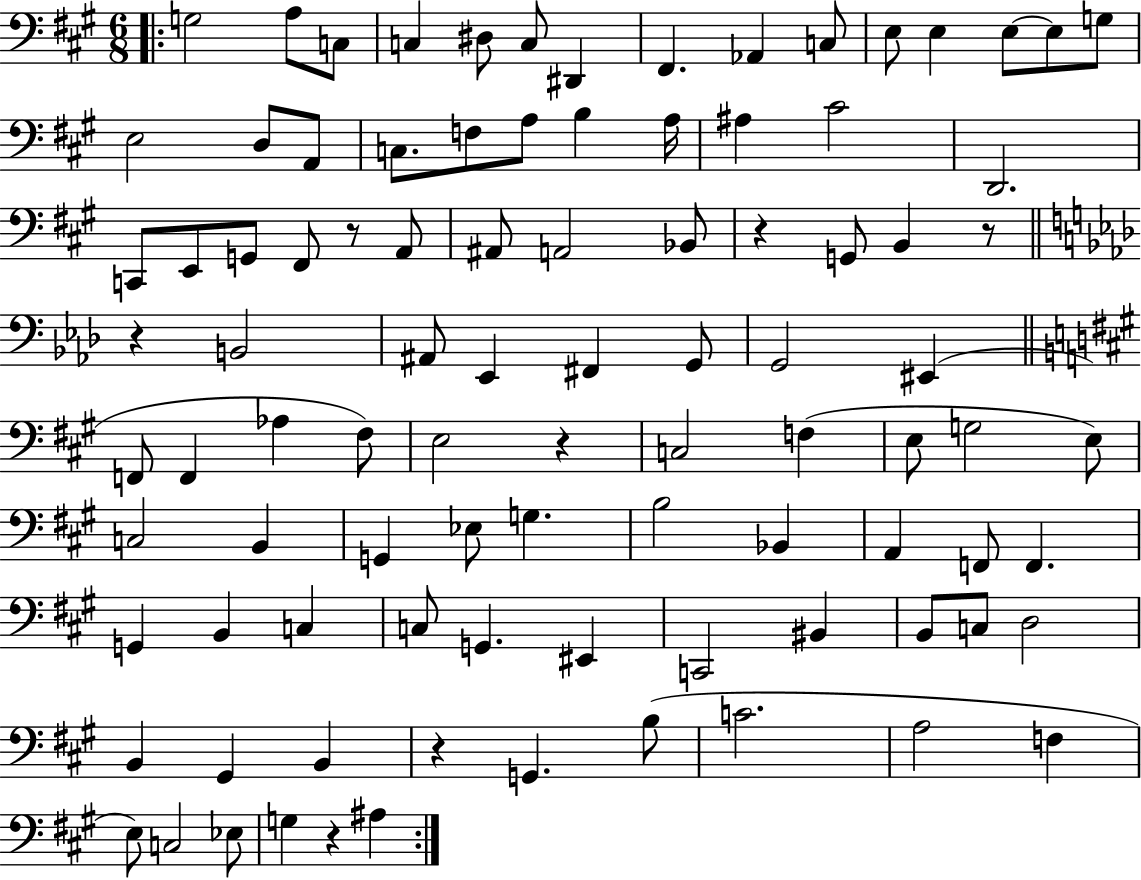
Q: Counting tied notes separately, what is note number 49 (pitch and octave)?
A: C3